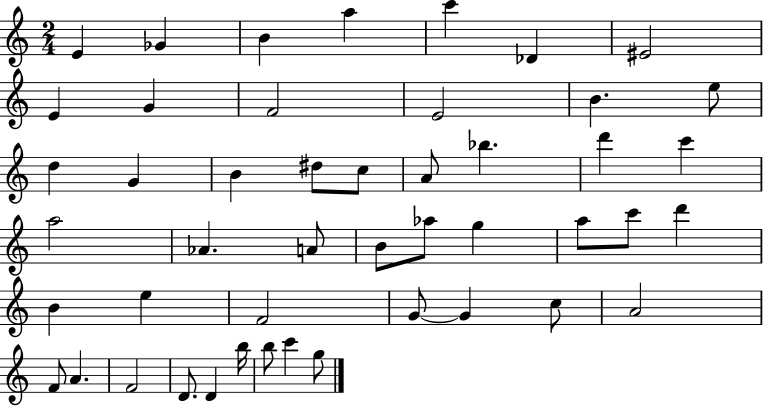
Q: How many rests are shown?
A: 0